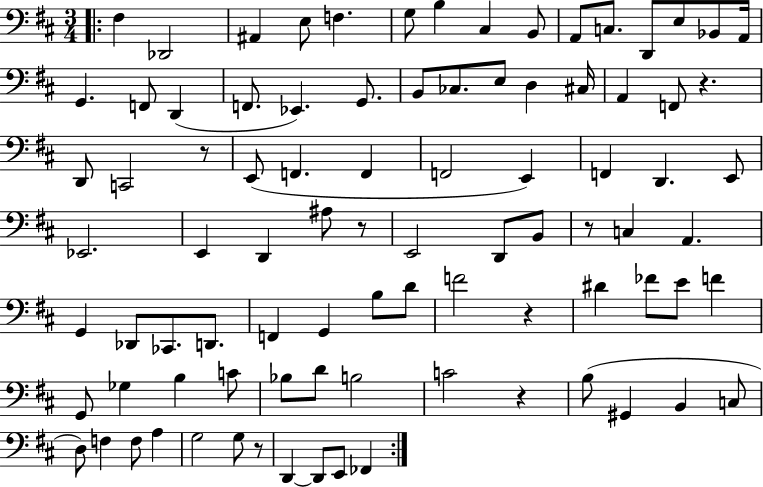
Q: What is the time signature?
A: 3/4